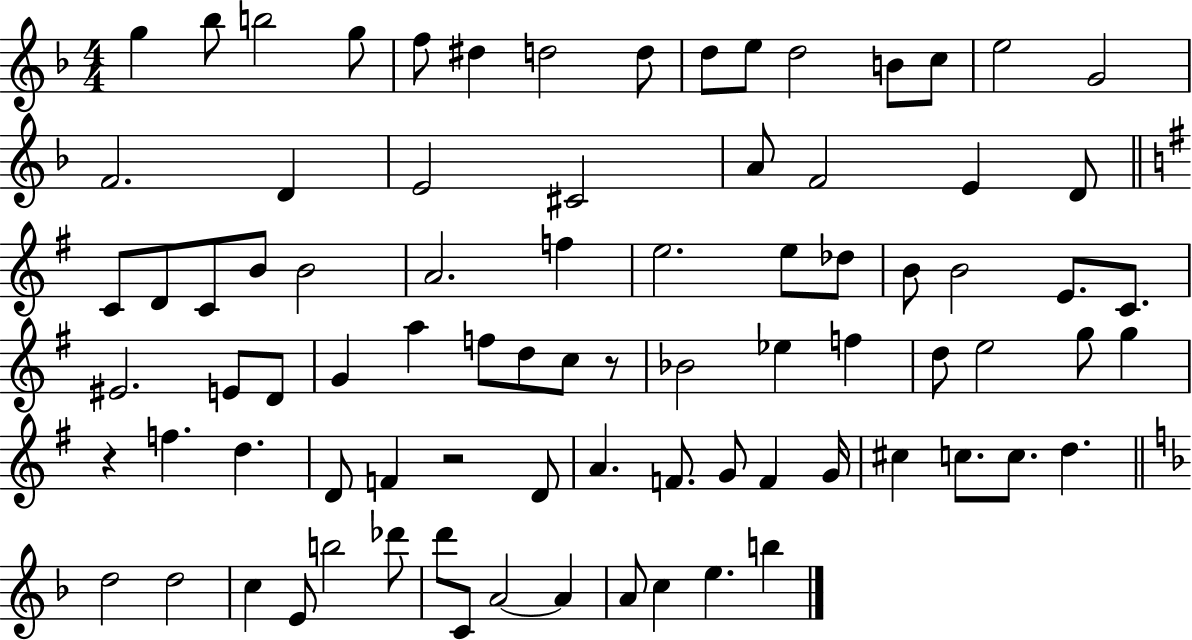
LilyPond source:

{
  \clef treble
  \numericTimeSignature
  \time 4/4
  \key f \major
  g''4 bes''8 b''2 g''8 | f''8 dis''4 d''2 d''8 | d''8 e''8 d''2 b'8 c''8 | e''2 g'2 | \break f'2. d'4 | e'2 cis'2 | a'8 f'2 e'4 d'8 | \bar "||" \break \key g \major c'8 d'8 c'8 b'8 b'2 | a'2. f''4 | e''2. e''8 des''8 | b'8 b'2 e'8. c'8. | \break eis'2. e'8 d'8 | g'4 a''4 f''8 d''8 c''8 r8 | bes'2 ees''4 f''4 | d''8 e''2 g''8 g''4 | \break r4 f''4. d''4. | d'8 f'4 r2 d'8 | a'4. f'8. g'8 f'4 g'16 | cis''4 c''8. c''8. d''4. | \break \bar "||" \break \key f \major d''2 d''2 | c''4 e'8 b''2 des'''8 | d'''8 c'8 a'2~ a'4 | a'8 c''4 e''4. b''4 | \break \bar "|."
}